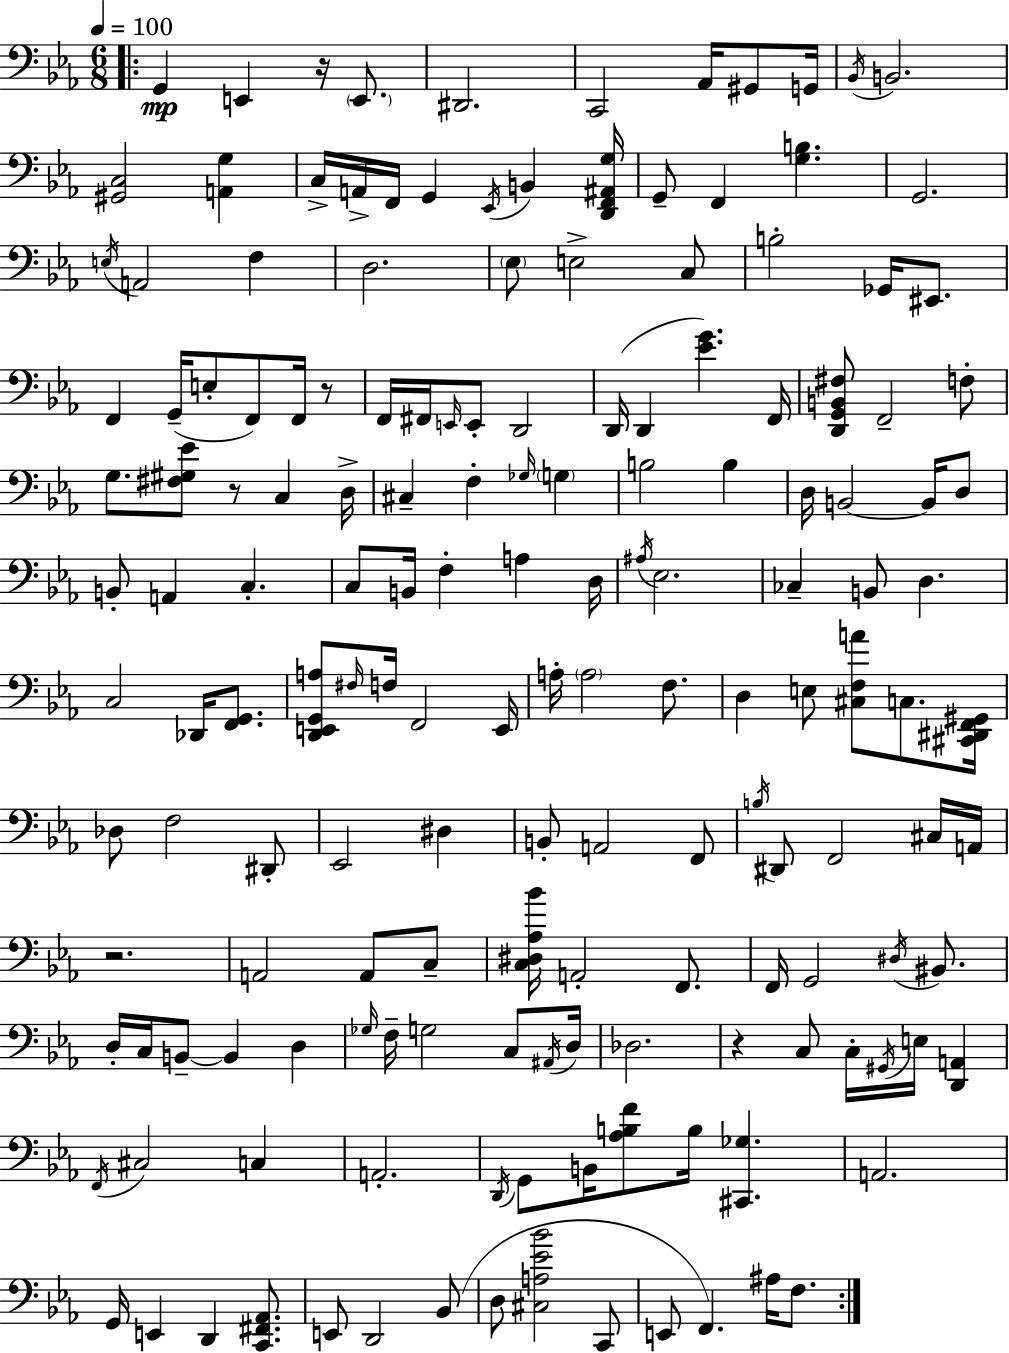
{
  \clef bass
  \numericTimeSignature
  \time 6/8
  \key c \minor
  \tempo 4 = 100
  \repeat volta 2 { \bar ".|:" g,4\mp e,4 r16 \parenthesize e,8. | dis,2. | c,2 aes,16 gis,8 g,16 | \acciaccatura { bes,16 } b,2. | \break <gis, c>2 <a, g>4 | c16-> a,16-> f,16 g,4 \acciaccatura { ees,16 } b,4 <d, f, ais, g>16 | g,8-- f,4 <g b>4. | g,2. | \break \acciaccatura { e16 } a,2 f4 | d2. | \parenthesize ees8 e2-> c8 | b2-. ges,16 eis,8. | \break f,4 g,16--( e8-. f,8) f,16 r8 | f,16 fis,16 \grace { e,16 } e,8-. d,2 | d,16( d,4 <ees' g'>4.) f,16 | <d, g, b, fis>8 f,2-- f8-. | \break g8. <fis gis ees'>8 r8 c4 d16-> | cis4-- f4-. \grace { ges16 } \parenthesize g4 | b2 b4 | d16 b,2~ b,16 d8 | \break b,8-. a,4 c4.-. | c8 b,16 f4-. a4 d16 | \acciaccatura { ais16 } ees2. | ces4-- b,8 d4. | \break c2 des,16 <f, g,>8. | <d, e, g, a>8 \grace { fis16 } f16 f,2 e,16 | a16-. \parenthesize a2 f8. | d4 e8 <cis f a'>8 c8. <cis, dis, f, gis,>16 | \break des8 f2 dis,8-. | ees,2 dis4 | b,8-. a,2 f,8 | \acciaccatura { b16 } dis,8 f,2 cis16 a,16 | \break r2. | a,2 a,8 c8-- | <c dis aes bes'>16 a,2-. f,8. | f,16 g,2 \acciaccatura { dis16 } bis,8. | \break d16-. c16 b,8--~ b,4 d4 | \grace { ges16 } f16-- g2 c8 \acciaccatura { ais,16 } d16 | des2. | r4 c8 c16-. \acciaccatura { gis,16 } e16 <d, a,>4 | \break \acciaccatura { f,16 } cis2 c4 | a,2.-. | \acciaccatura { d,16 } g,8 b,16 <aes b f'>8 b16 <cis, ges>4. | a,2. | \break g,16 e,4 d,4 <c, fis, aes,>8. | e,8 d,2 bes,8( | d8 <cis a ees' bes'>2 c,8 | e,8 f,4.) ais16 f8. | \break }
}